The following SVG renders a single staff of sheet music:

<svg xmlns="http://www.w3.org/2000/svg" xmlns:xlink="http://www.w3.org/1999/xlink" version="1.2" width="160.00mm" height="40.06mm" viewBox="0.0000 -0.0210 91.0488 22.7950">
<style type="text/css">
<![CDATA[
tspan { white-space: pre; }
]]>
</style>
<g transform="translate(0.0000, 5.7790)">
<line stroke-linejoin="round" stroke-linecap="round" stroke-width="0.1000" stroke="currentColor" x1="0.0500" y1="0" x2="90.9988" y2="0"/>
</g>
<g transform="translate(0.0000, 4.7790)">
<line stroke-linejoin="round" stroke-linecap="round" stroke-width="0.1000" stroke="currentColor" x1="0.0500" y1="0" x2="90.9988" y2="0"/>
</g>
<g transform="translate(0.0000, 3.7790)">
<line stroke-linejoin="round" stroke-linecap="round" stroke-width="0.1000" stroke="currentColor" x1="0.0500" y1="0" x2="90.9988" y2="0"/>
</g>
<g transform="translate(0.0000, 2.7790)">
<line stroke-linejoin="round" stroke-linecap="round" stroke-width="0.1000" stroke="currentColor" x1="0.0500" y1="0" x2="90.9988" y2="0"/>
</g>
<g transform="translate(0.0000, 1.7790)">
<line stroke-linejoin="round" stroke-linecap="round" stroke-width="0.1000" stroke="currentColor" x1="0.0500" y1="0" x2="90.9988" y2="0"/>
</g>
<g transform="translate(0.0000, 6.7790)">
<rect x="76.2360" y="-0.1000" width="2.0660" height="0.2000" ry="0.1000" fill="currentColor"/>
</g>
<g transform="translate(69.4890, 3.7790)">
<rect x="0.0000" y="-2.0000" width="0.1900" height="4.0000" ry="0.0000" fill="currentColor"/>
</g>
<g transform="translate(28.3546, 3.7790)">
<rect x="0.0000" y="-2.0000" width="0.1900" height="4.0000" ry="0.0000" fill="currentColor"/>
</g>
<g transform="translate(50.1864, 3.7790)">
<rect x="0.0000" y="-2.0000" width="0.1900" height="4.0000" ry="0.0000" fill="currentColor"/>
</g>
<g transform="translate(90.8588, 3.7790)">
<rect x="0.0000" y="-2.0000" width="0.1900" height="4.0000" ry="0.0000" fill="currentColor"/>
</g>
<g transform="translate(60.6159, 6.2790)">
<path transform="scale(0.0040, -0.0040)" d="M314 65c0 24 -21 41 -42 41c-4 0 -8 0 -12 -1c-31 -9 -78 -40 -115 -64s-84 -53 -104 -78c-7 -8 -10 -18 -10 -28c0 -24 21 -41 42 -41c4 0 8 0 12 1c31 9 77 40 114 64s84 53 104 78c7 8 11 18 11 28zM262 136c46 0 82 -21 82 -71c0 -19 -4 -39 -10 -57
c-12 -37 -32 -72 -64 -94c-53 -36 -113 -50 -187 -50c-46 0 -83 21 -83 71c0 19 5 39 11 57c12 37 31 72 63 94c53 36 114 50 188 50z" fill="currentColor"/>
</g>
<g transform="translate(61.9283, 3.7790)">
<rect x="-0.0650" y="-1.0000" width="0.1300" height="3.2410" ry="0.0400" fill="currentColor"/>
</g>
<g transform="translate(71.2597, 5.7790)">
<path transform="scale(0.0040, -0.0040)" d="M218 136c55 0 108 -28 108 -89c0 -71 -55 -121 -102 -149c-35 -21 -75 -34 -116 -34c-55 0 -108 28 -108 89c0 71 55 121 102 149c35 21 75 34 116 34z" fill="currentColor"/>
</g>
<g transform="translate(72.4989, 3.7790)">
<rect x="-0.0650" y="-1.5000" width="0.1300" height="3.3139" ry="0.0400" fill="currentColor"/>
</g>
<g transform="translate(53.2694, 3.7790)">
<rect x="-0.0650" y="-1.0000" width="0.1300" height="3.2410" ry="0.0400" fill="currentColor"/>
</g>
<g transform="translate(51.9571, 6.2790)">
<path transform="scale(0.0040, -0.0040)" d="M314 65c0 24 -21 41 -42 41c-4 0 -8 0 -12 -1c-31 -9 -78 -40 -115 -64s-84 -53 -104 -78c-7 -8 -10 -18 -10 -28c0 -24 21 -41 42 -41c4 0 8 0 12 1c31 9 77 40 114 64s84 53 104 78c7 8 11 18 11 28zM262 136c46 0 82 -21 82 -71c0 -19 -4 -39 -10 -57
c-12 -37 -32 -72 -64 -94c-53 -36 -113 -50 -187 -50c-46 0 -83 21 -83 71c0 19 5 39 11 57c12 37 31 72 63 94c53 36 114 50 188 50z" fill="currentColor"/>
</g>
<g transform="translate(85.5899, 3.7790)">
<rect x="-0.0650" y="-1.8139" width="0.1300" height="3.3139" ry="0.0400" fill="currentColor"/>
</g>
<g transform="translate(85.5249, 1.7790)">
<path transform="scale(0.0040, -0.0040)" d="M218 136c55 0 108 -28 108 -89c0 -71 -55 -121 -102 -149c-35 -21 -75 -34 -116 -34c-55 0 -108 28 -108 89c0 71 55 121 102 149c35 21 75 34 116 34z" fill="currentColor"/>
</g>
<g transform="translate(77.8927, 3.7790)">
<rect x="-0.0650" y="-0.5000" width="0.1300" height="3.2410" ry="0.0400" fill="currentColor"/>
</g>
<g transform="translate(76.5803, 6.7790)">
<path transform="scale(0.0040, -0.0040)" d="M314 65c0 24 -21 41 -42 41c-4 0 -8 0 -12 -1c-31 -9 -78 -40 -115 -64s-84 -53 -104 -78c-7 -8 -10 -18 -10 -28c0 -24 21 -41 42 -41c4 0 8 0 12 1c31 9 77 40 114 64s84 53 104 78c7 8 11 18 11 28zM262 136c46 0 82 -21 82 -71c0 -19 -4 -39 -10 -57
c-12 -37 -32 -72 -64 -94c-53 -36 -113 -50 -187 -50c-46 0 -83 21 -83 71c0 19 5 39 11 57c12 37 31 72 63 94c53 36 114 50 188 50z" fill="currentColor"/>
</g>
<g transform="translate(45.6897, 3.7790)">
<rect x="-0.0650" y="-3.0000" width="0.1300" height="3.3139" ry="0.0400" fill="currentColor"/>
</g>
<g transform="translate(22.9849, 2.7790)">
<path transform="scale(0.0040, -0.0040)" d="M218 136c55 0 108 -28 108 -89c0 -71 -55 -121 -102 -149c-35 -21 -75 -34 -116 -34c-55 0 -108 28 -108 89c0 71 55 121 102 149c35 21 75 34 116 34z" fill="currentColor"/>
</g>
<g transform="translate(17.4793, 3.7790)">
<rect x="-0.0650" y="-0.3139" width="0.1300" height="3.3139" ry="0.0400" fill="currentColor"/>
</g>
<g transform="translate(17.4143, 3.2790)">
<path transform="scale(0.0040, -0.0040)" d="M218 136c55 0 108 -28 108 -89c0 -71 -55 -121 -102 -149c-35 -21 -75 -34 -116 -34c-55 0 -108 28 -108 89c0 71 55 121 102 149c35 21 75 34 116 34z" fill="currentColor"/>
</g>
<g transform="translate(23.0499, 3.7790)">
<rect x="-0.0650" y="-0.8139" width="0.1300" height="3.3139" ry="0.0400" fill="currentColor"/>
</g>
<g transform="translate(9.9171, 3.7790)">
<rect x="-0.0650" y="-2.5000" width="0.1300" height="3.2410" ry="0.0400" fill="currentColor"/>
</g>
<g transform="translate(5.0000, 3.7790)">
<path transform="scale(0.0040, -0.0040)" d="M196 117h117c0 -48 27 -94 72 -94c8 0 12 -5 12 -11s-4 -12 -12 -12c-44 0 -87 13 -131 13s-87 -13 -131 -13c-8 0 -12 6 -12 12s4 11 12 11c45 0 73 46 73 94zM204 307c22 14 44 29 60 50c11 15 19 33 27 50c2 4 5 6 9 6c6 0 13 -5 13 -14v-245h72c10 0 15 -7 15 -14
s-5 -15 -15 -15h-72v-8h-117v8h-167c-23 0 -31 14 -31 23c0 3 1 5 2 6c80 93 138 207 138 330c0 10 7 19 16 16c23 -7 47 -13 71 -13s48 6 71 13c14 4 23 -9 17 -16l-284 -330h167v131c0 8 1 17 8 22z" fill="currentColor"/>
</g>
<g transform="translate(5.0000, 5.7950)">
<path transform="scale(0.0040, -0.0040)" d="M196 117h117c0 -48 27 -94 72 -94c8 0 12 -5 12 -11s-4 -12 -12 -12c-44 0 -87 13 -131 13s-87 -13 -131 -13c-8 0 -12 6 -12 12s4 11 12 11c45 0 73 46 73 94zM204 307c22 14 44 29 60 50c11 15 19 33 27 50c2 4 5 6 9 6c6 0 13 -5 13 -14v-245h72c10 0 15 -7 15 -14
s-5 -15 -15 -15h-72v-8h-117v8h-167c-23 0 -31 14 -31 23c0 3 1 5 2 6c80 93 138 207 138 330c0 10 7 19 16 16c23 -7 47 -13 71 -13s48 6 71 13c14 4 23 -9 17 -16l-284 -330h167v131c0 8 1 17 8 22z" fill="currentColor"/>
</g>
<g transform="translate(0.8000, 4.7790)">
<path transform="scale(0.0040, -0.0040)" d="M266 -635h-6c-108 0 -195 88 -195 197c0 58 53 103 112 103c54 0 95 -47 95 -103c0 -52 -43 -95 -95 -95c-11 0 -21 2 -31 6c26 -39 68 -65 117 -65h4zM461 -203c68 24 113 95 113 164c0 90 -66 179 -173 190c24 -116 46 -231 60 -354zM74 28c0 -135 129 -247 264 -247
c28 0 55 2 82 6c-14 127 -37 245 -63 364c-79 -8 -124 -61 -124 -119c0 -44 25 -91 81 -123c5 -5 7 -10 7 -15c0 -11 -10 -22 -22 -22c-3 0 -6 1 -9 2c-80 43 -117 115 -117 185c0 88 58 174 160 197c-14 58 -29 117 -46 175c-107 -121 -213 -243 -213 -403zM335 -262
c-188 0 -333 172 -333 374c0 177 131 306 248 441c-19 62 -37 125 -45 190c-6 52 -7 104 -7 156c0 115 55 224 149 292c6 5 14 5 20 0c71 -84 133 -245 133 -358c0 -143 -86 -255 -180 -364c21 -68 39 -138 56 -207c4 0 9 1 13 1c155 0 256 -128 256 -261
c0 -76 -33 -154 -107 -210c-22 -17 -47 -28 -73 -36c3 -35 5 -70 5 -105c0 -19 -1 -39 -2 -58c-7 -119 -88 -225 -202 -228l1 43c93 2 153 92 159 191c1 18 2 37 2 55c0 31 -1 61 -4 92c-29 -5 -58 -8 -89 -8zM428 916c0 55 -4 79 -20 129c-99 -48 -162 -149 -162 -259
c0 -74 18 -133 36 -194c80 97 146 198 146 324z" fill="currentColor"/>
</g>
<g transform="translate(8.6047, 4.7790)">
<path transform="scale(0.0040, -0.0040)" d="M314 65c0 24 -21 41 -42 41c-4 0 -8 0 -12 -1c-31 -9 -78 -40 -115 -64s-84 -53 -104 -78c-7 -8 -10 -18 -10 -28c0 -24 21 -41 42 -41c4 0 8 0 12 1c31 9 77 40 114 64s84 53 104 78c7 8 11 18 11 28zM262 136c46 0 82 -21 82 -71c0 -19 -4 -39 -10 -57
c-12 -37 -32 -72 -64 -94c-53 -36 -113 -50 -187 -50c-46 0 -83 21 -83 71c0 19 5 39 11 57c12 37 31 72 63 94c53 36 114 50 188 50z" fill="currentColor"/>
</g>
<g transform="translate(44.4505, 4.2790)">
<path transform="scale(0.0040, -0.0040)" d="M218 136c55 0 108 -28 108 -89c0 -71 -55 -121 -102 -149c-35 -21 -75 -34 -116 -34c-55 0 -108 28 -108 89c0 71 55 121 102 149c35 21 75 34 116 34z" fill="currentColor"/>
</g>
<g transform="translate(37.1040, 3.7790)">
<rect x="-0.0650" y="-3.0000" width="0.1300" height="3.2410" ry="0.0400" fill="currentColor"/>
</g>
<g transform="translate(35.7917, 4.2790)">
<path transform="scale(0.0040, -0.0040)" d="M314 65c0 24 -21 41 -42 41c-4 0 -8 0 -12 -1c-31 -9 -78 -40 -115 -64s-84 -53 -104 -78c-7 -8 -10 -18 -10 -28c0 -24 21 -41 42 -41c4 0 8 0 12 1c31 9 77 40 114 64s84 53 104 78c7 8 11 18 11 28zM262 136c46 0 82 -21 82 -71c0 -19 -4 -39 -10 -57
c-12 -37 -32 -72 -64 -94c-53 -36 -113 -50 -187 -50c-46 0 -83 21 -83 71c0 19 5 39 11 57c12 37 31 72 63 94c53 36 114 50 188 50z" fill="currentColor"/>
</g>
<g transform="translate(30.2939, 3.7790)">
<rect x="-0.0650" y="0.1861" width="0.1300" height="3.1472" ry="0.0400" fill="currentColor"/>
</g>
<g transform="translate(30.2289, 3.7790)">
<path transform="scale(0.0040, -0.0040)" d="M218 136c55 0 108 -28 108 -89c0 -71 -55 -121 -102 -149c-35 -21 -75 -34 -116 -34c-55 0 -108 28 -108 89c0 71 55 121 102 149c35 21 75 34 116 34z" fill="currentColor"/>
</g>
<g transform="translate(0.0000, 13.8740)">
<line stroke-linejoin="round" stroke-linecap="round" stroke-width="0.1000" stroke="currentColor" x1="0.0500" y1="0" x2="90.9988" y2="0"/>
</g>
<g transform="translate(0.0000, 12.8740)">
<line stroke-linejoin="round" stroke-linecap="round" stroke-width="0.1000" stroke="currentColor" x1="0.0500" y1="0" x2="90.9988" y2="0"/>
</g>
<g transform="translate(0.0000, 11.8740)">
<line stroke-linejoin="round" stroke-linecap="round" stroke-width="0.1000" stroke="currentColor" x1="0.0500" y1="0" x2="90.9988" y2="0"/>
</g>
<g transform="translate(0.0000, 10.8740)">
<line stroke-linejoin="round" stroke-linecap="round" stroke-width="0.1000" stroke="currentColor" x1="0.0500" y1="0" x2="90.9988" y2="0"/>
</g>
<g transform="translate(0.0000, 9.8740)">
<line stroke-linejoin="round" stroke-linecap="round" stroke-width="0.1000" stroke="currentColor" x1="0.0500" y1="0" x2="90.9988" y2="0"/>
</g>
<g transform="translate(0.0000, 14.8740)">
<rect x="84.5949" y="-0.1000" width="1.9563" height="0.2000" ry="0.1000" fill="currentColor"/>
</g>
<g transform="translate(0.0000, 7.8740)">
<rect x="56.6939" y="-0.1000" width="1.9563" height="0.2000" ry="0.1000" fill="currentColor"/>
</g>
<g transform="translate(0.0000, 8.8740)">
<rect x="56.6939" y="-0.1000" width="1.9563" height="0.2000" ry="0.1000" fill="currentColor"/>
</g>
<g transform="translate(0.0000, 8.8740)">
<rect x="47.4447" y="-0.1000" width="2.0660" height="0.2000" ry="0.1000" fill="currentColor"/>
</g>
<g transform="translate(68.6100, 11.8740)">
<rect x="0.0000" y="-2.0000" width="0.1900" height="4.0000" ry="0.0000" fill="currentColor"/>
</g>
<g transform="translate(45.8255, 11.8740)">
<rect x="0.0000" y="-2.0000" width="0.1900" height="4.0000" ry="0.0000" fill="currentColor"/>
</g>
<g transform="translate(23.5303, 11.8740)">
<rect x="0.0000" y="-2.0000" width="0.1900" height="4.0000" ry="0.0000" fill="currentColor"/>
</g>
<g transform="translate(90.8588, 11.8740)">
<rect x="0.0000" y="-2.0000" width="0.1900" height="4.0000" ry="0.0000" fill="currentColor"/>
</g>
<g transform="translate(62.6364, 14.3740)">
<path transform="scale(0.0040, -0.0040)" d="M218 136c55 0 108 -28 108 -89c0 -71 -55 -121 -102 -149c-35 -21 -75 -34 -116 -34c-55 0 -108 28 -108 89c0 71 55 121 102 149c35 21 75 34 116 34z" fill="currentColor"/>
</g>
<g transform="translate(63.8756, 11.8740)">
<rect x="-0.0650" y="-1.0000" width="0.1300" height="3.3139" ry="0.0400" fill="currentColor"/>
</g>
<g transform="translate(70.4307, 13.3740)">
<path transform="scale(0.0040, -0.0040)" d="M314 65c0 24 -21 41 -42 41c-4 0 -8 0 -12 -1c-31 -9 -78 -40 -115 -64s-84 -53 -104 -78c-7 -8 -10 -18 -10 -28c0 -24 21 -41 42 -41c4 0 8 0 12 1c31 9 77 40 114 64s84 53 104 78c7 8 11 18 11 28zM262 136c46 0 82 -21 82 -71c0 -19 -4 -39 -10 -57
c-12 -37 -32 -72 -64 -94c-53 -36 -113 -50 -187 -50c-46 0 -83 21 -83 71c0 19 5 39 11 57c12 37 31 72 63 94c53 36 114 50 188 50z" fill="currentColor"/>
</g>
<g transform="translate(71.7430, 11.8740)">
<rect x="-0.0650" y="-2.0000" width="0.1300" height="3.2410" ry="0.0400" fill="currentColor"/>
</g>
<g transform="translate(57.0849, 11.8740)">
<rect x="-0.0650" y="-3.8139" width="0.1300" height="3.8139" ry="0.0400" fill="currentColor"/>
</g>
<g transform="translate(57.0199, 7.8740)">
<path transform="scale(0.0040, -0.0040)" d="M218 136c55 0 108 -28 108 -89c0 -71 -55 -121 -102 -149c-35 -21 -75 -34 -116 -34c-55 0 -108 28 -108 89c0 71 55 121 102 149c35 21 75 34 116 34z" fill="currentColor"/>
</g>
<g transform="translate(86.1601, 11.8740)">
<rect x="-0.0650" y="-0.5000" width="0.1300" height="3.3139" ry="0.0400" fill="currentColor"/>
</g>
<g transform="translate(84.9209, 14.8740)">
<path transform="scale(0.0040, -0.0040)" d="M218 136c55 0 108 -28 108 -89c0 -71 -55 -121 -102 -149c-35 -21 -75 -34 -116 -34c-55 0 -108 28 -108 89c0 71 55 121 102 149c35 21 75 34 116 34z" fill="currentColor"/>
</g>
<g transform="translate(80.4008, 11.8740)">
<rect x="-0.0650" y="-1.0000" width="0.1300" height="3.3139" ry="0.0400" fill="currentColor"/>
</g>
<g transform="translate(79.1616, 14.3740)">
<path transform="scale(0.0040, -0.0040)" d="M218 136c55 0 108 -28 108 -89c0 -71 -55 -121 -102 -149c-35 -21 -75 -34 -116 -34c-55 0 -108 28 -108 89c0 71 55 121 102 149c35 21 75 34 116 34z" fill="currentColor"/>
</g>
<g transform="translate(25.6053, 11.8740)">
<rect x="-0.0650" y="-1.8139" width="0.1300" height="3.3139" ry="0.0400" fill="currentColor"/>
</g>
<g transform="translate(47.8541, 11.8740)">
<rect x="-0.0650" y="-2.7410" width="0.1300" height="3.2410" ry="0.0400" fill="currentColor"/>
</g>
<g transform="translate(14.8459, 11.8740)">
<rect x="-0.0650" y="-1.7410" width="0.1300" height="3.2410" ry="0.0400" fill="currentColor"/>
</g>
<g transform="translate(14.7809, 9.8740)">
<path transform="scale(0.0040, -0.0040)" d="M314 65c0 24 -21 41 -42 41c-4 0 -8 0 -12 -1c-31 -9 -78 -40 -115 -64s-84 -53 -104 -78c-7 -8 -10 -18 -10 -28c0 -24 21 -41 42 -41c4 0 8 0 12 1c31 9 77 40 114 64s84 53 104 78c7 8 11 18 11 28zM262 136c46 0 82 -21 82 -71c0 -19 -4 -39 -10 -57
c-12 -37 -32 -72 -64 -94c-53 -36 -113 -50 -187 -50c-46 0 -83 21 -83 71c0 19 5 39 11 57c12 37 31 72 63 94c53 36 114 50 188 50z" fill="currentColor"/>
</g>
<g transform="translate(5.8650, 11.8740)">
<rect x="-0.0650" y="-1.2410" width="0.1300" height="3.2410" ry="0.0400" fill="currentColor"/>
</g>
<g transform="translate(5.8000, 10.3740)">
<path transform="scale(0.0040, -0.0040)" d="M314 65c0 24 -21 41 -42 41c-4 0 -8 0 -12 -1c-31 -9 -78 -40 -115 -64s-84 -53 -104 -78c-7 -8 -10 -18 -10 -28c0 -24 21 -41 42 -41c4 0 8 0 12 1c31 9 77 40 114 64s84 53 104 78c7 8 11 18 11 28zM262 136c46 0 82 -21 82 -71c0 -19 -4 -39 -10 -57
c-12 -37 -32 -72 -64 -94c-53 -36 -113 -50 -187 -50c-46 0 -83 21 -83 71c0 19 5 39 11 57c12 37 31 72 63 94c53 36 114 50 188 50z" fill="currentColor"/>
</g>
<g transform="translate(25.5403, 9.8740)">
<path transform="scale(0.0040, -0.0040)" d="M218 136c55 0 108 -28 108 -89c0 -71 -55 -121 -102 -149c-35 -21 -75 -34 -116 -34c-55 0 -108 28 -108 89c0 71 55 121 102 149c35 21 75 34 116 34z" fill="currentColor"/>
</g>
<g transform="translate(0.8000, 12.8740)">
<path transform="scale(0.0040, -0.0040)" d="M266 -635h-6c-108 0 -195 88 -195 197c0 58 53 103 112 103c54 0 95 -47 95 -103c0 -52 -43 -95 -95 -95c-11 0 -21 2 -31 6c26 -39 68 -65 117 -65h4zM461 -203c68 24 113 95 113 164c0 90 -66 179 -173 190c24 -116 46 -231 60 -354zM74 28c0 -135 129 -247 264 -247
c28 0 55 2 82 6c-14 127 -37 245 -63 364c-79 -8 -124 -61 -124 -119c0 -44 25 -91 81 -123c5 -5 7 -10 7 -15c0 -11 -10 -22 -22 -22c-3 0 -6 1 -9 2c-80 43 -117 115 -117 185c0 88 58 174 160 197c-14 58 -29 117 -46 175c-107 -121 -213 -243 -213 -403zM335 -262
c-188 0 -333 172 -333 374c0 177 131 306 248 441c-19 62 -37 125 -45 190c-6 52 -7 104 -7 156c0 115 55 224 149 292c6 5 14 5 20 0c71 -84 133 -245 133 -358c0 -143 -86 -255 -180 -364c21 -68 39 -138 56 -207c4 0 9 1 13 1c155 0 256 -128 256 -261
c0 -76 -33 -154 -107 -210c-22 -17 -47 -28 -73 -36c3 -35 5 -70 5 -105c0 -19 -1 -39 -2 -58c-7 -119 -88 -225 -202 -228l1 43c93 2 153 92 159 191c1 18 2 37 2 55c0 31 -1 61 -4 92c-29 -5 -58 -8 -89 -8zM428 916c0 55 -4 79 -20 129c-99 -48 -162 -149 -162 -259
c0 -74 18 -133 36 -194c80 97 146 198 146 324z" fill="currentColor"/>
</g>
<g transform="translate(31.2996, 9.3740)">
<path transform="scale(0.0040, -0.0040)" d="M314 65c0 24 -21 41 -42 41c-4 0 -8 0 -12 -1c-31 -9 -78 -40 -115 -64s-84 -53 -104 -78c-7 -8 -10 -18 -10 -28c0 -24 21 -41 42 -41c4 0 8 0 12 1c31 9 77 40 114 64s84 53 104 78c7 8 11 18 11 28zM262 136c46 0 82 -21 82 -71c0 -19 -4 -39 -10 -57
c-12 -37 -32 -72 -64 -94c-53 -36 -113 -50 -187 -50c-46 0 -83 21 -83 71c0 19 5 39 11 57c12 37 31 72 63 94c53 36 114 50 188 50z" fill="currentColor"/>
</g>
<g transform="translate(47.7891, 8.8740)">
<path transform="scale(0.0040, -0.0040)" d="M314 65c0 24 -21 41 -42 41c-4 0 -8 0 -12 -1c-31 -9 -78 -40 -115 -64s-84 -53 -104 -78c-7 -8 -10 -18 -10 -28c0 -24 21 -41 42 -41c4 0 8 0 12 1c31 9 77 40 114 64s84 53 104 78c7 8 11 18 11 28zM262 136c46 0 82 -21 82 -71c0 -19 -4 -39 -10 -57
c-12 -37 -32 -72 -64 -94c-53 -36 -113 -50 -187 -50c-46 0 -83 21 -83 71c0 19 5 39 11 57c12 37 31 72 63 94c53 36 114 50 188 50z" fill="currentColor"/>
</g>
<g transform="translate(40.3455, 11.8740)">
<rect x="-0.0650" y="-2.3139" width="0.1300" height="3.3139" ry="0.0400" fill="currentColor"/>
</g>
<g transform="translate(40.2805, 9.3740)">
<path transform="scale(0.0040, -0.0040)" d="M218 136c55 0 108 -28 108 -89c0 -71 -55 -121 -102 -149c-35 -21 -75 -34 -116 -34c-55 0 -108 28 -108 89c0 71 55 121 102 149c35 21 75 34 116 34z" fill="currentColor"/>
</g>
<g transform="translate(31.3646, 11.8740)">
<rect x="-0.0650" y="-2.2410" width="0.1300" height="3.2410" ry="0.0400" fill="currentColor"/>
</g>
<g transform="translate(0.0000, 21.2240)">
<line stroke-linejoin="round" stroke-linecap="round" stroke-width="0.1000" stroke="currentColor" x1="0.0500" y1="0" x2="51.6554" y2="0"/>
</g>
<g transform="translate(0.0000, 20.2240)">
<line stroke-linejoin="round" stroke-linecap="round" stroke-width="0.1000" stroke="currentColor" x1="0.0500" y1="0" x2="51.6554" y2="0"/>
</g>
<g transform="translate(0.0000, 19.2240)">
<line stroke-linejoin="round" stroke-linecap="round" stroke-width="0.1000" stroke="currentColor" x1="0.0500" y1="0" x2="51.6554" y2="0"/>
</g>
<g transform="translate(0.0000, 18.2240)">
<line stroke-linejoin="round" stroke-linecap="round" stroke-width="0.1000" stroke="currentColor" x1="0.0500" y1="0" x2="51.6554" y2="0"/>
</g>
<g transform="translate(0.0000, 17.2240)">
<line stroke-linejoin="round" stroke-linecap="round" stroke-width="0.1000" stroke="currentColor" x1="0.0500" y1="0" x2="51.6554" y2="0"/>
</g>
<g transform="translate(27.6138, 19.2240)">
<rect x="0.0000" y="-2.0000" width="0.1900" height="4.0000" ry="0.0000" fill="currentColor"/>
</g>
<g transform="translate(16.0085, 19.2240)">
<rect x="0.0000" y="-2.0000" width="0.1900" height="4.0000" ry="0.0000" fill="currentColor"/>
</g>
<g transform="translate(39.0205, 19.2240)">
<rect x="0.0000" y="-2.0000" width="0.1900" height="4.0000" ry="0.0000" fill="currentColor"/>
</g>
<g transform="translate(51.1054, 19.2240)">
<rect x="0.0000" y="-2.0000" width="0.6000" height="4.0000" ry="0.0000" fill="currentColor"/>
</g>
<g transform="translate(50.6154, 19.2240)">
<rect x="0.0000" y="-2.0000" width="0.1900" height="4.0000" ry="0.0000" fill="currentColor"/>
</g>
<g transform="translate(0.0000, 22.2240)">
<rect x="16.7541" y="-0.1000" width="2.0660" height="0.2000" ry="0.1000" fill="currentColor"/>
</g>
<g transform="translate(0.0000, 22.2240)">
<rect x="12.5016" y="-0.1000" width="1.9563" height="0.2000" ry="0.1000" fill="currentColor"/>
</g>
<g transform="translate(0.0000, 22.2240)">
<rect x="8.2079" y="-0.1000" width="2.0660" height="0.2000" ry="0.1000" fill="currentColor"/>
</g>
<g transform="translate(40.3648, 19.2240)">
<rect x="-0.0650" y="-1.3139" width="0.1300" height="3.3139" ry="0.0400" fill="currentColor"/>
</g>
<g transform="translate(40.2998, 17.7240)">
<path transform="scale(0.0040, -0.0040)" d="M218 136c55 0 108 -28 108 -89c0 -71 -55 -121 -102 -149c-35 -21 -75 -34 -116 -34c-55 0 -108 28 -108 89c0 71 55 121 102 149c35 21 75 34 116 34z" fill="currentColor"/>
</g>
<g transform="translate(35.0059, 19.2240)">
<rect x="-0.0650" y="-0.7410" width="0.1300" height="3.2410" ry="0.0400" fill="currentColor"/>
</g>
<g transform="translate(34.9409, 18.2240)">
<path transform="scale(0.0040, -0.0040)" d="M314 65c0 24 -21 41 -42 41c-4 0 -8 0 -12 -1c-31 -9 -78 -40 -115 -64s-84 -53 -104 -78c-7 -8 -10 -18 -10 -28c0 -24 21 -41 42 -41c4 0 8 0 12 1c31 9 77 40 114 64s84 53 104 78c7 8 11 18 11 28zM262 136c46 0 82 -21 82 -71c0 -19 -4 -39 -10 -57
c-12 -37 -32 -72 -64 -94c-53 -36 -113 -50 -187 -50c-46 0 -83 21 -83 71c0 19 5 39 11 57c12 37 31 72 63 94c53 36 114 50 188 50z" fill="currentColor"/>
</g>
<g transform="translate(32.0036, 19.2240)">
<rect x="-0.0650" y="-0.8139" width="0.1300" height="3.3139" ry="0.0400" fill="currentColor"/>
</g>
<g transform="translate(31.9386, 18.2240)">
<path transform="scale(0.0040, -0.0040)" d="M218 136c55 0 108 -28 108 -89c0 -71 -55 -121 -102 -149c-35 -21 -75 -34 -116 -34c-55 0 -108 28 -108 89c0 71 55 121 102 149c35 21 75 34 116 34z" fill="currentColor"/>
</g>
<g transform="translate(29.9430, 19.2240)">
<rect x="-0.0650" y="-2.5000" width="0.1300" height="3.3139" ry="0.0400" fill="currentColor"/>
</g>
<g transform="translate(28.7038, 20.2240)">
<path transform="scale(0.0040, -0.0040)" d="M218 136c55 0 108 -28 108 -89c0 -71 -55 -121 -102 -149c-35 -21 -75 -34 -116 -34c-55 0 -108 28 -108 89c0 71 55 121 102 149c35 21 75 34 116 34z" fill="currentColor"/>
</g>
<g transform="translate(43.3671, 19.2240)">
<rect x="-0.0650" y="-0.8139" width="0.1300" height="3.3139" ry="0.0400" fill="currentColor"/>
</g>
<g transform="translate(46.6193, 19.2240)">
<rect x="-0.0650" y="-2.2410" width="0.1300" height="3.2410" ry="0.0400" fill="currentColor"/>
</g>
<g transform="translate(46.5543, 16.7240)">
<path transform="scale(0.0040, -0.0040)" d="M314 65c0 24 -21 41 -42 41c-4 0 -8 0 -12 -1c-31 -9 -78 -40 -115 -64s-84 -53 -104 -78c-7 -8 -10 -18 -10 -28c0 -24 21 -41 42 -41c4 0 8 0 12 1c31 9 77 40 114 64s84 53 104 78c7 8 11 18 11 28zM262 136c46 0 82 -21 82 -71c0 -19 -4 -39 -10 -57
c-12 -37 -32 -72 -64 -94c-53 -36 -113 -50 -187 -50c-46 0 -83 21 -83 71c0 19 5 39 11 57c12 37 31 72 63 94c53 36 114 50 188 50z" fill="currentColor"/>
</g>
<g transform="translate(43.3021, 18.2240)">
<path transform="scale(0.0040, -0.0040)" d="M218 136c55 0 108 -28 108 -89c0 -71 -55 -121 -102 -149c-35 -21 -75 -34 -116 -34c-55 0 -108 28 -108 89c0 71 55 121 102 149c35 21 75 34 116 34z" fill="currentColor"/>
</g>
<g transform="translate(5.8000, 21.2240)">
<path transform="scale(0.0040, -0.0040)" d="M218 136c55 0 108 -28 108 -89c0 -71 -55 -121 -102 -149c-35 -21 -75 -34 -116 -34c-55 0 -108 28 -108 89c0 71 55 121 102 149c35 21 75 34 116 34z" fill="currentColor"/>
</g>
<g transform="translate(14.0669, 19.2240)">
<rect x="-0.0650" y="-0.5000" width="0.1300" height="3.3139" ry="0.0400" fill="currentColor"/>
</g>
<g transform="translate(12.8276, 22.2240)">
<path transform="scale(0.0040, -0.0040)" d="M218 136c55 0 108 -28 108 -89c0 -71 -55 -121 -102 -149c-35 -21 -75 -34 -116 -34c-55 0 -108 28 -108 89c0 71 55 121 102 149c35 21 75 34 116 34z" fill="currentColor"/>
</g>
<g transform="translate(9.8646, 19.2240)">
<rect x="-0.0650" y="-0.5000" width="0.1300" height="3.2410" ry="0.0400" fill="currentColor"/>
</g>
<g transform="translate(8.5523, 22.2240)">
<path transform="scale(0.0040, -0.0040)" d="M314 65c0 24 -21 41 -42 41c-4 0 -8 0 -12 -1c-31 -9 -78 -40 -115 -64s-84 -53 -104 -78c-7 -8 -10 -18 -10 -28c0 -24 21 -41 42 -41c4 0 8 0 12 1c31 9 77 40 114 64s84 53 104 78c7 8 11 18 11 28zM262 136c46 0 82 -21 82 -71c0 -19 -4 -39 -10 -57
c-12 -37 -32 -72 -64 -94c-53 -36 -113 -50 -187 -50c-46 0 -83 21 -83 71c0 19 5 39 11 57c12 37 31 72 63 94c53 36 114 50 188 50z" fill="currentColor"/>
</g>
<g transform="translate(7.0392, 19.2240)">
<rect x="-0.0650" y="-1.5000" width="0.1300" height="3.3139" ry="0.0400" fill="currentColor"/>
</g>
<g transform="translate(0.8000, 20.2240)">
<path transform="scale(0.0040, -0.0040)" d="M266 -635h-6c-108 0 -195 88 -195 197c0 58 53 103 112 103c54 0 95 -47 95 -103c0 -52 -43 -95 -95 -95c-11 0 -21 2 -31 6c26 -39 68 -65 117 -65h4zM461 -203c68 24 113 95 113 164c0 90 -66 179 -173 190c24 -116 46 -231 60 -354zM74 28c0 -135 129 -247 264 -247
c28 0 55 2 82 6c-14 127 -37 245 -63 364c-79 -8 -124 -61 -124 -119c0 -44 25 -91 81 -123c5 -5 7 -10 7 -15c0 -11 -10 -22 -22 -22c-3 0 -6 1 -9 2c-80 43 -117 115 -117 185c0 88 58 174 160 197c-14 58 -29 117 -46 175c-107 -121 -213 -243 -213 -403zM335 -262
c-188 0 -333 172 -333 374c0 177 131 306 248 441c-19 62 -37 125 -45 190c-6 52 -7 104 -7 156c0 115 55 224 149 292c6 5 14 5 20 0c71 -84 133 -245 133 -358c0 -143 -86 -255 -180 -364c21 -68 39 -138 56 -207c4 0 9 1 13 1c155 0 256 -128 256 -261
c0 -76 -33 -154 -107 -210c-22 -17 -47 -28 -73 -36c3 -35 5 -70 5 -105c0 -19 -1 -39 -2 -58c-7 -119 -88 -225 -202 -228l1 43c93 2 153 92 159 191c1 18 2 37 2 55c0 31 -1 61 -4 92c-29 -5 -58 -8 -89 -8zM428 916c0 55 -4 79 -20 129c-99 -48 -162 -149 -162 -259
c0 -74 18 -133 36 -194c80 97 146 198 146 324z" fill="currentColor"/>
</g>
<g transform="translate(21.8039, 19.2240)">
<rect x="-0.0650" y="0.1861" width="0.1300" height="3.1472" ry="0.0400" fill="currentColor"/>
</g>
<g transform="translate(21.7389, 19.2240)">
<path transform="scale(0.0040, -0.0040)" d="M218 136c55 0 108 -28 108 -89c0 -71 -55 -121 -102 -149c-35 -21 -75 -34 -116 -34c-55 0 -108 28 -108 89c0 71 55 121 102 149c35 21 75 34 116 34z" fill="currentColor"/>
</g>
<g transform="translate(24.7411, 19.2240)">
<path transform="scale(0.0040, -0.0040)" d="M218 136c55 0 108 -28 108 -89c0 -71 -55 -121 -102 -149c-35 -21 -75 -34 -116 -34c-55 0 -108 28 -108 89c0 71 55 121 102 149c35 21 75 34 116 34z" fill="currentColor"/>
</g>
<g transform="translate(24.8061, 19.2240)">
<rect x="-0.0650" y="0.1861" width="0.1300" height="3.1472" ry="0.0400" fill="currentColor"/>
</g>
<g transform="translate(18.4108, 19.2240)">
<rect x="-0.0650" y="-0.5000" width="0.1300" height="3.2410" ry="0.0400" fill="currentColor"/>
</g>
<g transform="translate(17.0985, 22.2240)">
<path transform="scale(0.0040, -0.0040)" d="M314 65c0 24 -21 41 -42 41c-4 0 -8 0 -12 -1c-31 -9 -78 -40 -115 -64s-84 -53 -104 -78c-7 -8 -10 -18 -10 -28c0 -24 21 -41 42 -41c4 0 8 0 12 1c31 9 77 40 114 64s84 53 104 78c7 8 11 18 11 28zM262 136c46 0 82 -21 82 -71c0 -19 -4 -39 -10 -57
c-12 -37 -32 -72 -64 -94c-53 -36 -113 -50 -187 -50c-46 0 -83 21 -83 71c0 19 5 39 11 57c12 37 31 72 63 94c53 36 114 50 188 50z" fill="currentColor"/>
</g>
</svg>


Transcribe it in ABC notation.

X:1
T:
M:4/4
L:1/8
K:C
G4 c2 d2 | B2 A4 A2 | D4 D4 | E2 C4 f2 |
e4 f4 | f2 g4 g2 | a4 c'2 D2 | F4 D2 C2 |
E2 C4 C2 | C4 B2 B2 | G2 d2 d4 | e2 d2 g4 |]